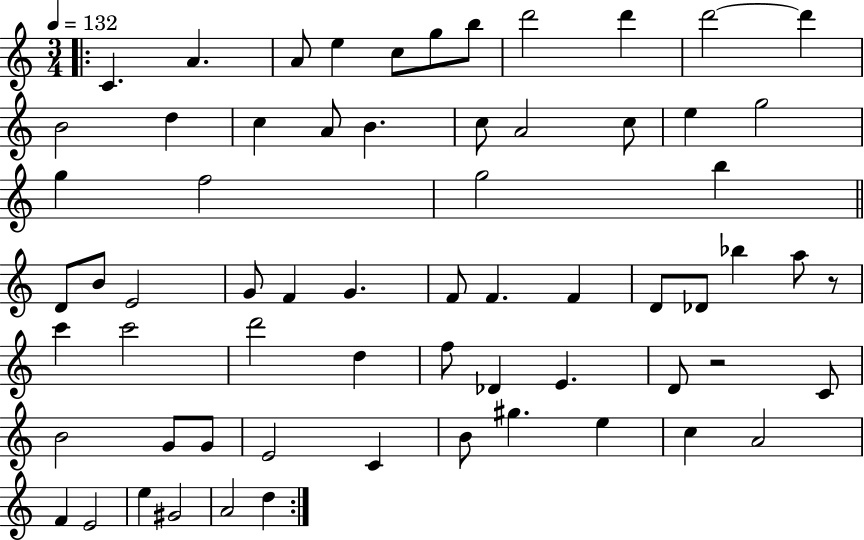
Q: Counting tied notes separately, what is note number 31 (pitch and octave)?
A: G4